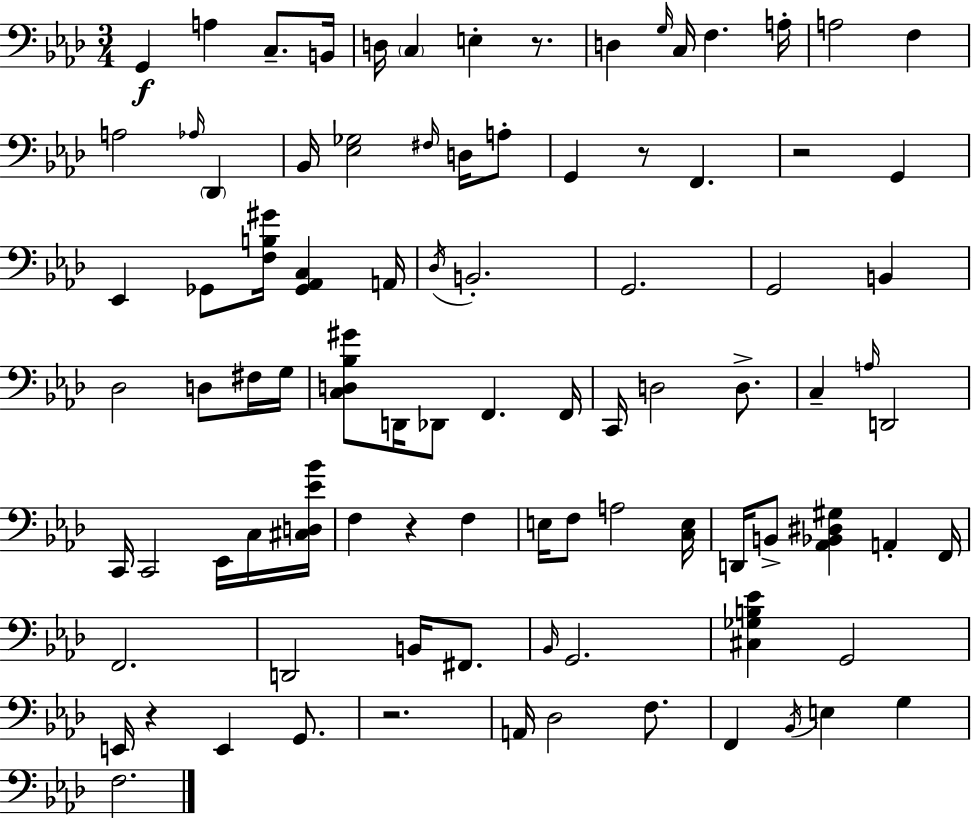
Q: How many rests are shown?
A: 6